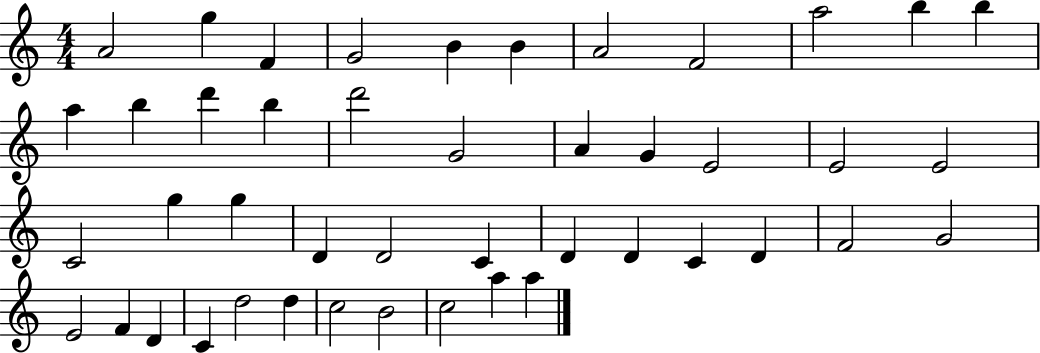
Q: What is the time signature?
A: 4/4